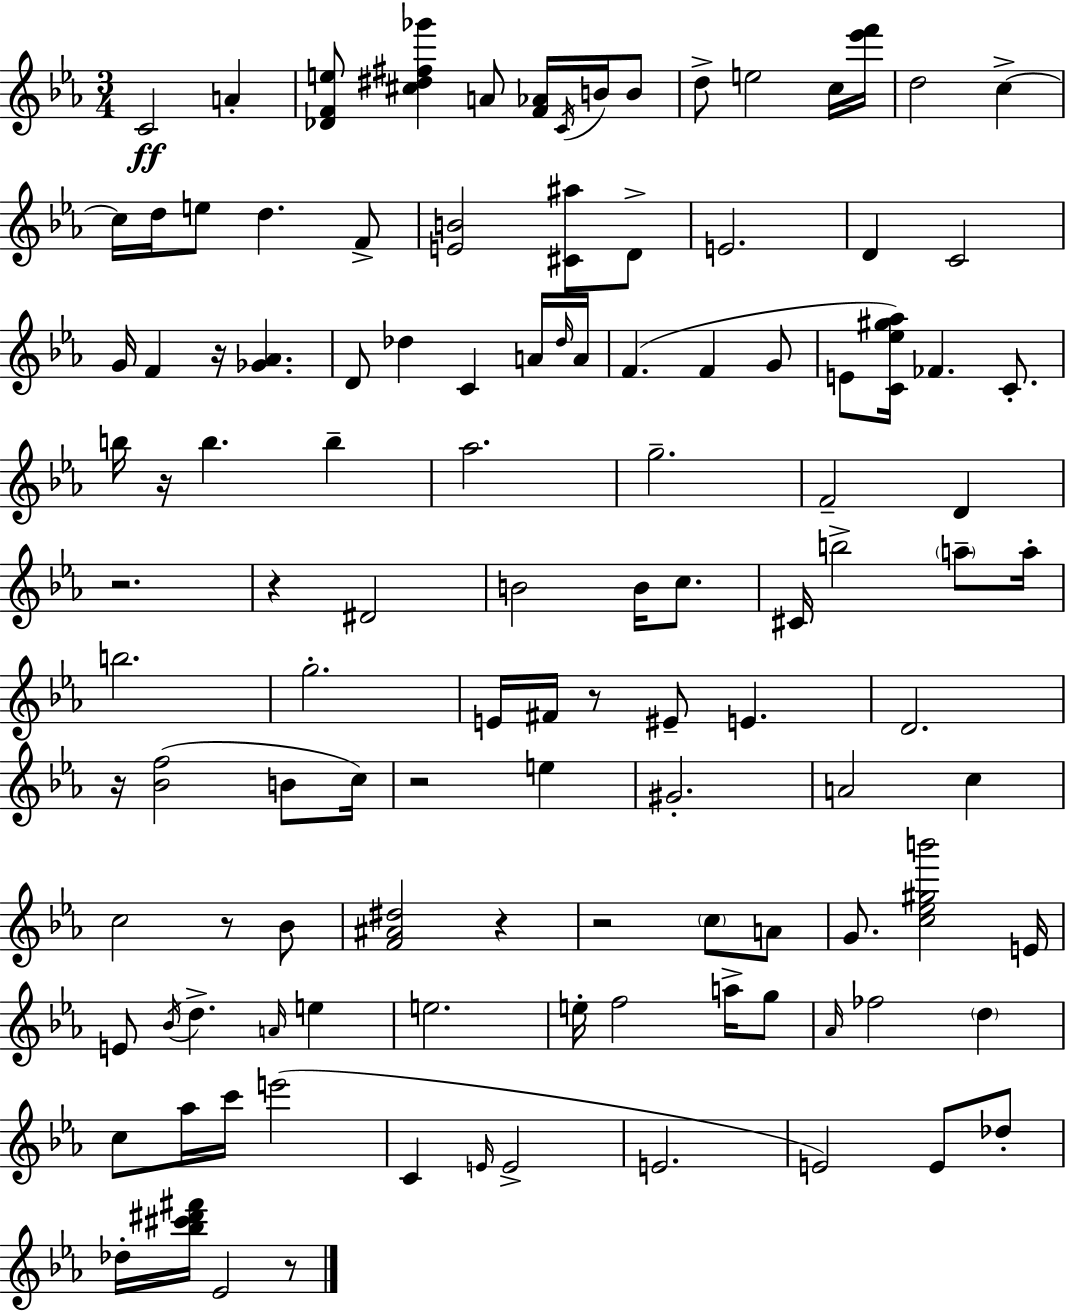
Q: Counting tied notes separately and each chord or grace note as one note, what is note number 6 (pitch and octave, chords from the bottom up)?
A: [F4,Ab4]